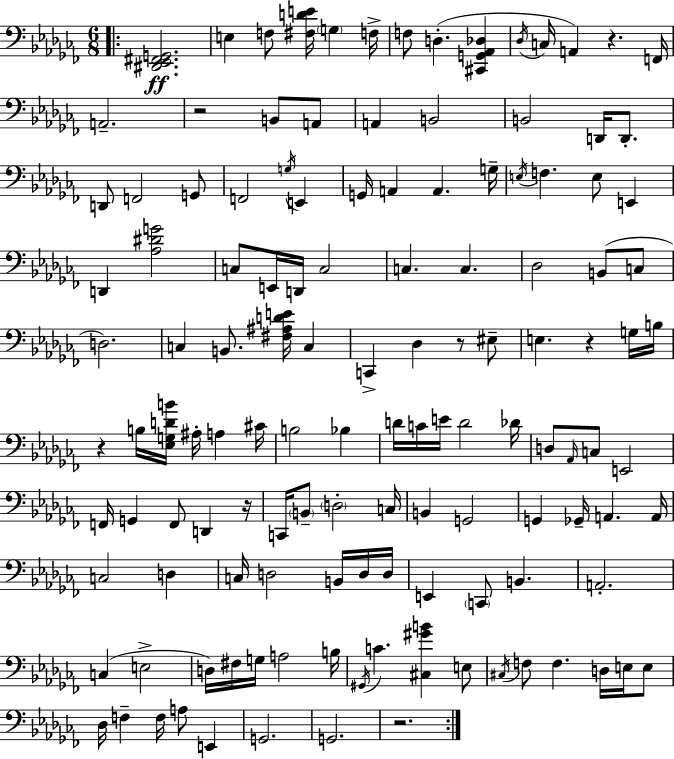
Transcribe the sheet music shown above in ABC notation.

X:1
T:
M:6/8
L:1/8
K:Abm clef=bass
|: !ff![^D,,E,,^F,,=G,,]6 | =E,2 =F, [^F,=D=E]/2 =G,2 !accent!=F,/2 | =F, (.=D,3 [^C,,=G,,A,,_D,]2 | {/D,/2} =C,/2 =A,,2) z3 =F,,/2 |
!tenuto!=A,,6 | z4 =B,, =A,, | =A,,2 =B,,4 | =B,,4 =D,,/2 .=D,,3/2 |
=D,, =F,,4 =G,, | =F,,4 {/=G,/2} =E,,2 | =G,,/2 =A,,2 =A,,3 !tenuto!=G,/2 | {/=E,/2} =F,3 =E, =E,,2 |
=D,,2 [A,^D=G]4 | =C, =E,,/2 =D,,/2 =C,4 | =C,3 =C,3 | D,4 (=B,, =C, |
=D,6) | =C,2 =B,,3/2 [^F,^A,=D=E]/2 =C,2 | !accent!=C,,2 D,2 z !tenuto!^E, | =E,3 z2 =G,/2 =B,/2 |
z2 =B,/2 [E,=G,=D=B]/2 .^A,/2 =A,2 ^C/2 | =B,4 _B,2 | =D/2 =C/2 =E/2 =D4 _D/2 | =D, {A,,/2} =C, =E,,4 |
=F,,/2 =G,,2 =F,, =D,,2 z/2 | =C,,/2 !tenuto!=B,, .=D,4 =C,/2 | =B,,2 =G,,4 | =G,,2 !tenuto!_G,,/2 =A,,3 =A,,/2 |
=C,4 =D,2 | =C,/2 =D,4 =B,,/2 =D,/2 =D,/2 | =E,,2 =C,, =B,,3 | .=A,,6 |
(=C,2 !accent!=E,4 | =D,/2) ^F,/2 =G,/2 =A,4 =B,/2 | {/^G,,/2} =C3 [^C,^G=B]2 =E, | {/^C,/2} =F, =F,3 =D,/2 =E,/2 =E, |
D,/2 !tenuto!=F,2 =F,/2 =A, =E,,2 | =G,,6 | =G,,6 | z6 :|